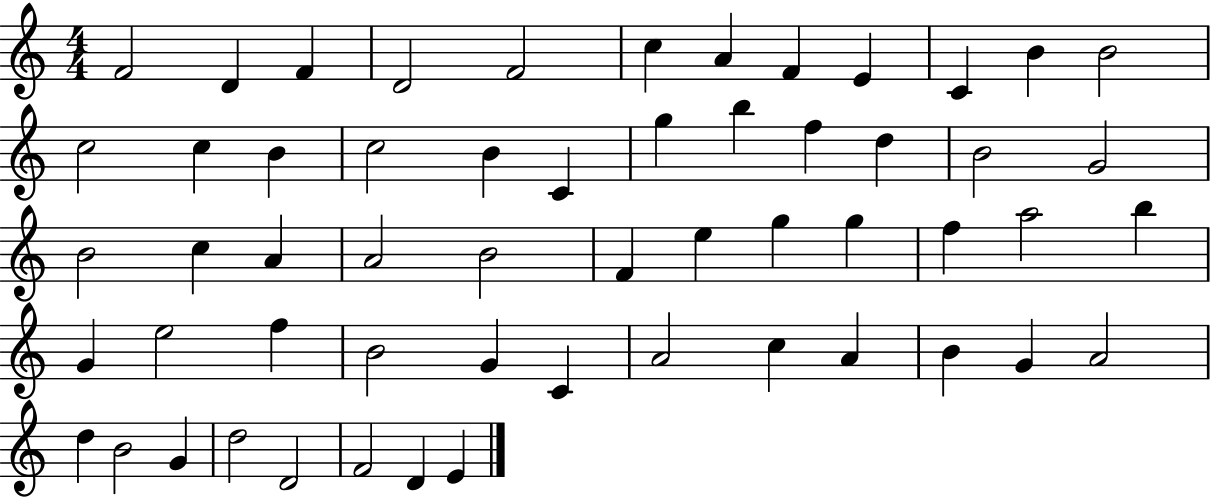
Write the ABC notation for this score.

X:1
T:
M:4/4
L:1/8
K:C
F4 D2 F2 | D4 F4 | c2 A2 F2 E2 | C2 B2 B4 |
c4 c2 B2 | c4 B2 C2 | g2 b2 f2 d2 | B4 G4 |
B4 c2 A2 | A4 B4 | F2 e2 g2 g2 | f2 a4 b2 |
G2 e4 f2 | B4 G2 C2 | A4 c2 A2 | B2 G2 A4 |
d2 B4 G2 | d4 D4 | F4 D2 E2 |]